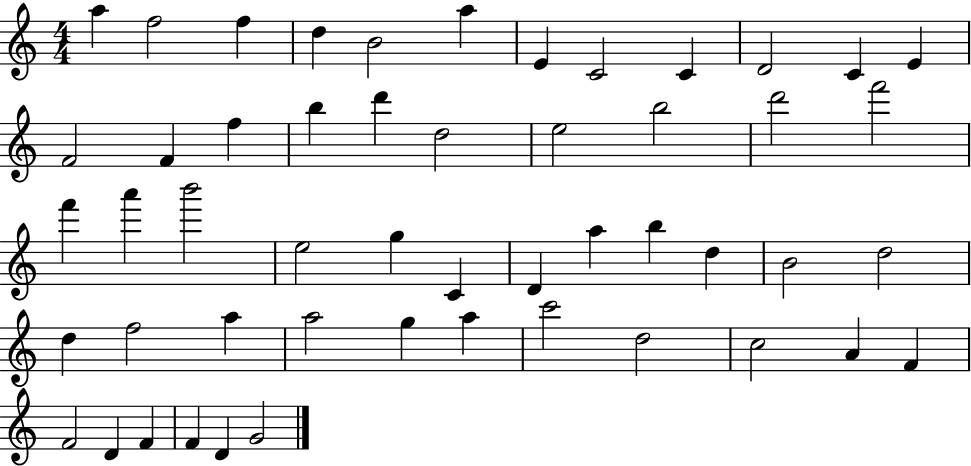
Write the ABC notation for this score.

X:1
T:
M:4/4
L:1/8
K:C
a2 f4 f2 | d2 B4 a2 | E2 C4 C2 | D4 C2 E2 |
F4 F2 f2 | b2 d'2 d4 | e4 b4 | d'4 f'4 |
f'2 a'2 b'4 | e4 g2 C2 | D2 a2 b2 d2 | B4 d4 |
d2 f4 a2 | a4 g2 a2 | c'4 d4 | c4 A2 F2 |
F4 D2 F2 | F2 D2 G4 |]